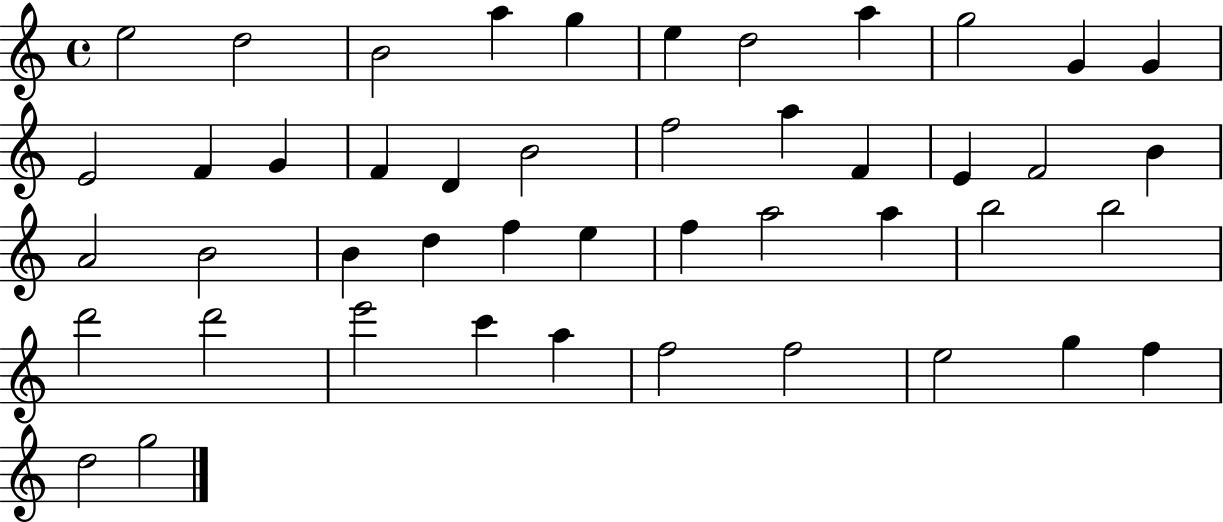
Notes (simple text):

E5/h D5/h B4/h A5/q G5/q E5/q D5/h A5/q G5/h G4/q G4/q E4/h F4/q G4/q F4/q D4/q B4/h F5/h A5/q F4/q E4/q F4/h B4/q A4/h B4/h B4/q D5/q F5/q E5/q F5/q A5/h A5/q B5/h B5/h D6/h D6/h E6/h C6/q A5/q F5/h F5/h E5/h G5/q F5/q D5/h G5/h